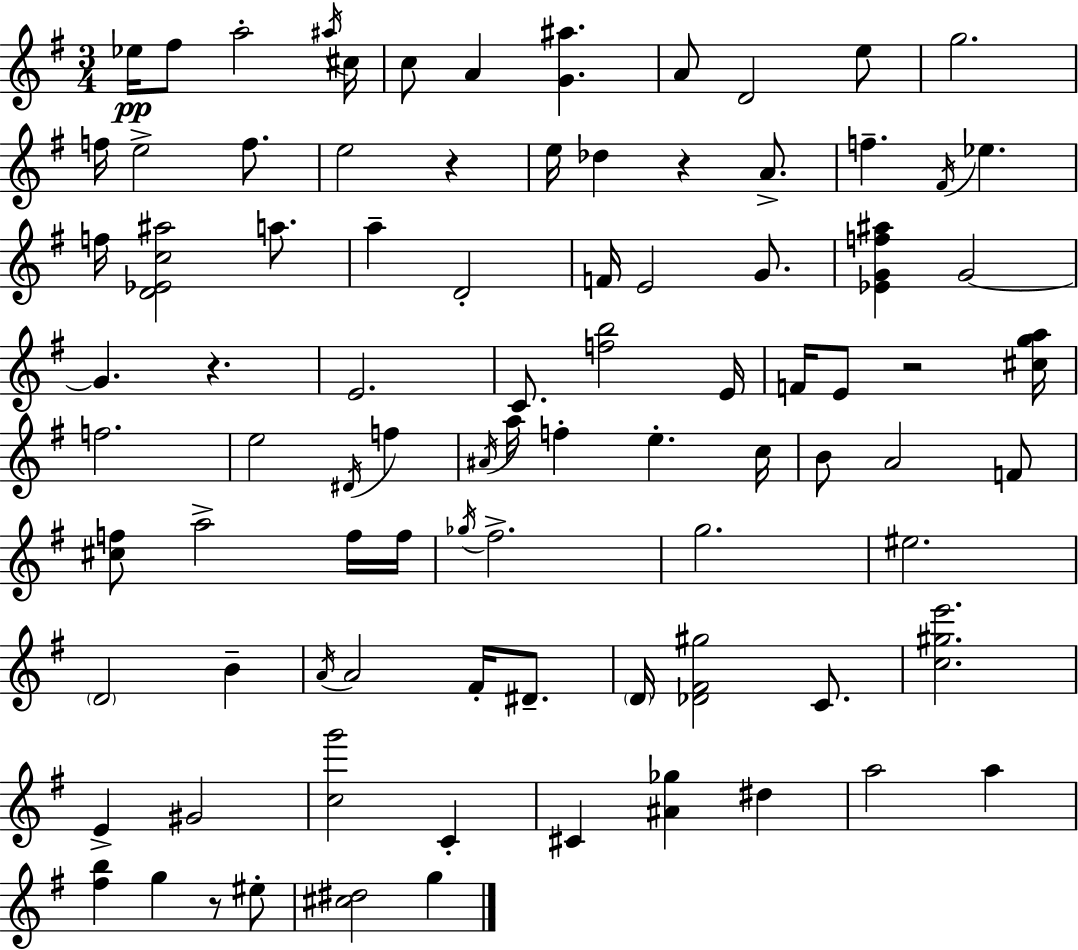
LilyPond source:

{
  \clef treble
  \numericTimeSignature
  \time 3/4
  \key g \major
  ees''16\pp fis''8 a''2-. \acciaccatura { ais''16 } cis''16 | c''8 a'4 <g' ais''>4. | a'8 d'2 e''8 | g''2. | \break f''16 e''2-> f''8. | e''2 r4 | e''16 des''4 r4 a'8.-> | f''4.-- \acciaccatura { fis'16 } ees''4. | \break f''16 <d' ees' c'' ais''>2 a''8. | a''4-- d'2-. | f'16 e'2 g'8. | <ees' g' f'' ais''>4 g'2~ | \break g'4. r4. | e'2. | c'8. <f'' b''>2 e'16 | f'16 e'8 r2 <cis'' g'' a''>16 | \break f''2. | e''2 \acciaccatura { dis'16 } f''4 | \acciaccatura { ais'16 } a''16 f''4-. e''4.-. c''16 | b'8 a'2 f'8 | \break <cis'' f''>8 a''2-> f''16 f''16 | \acciaccatura { ges''16 } fis''2.-> | g''2. | eis''2. | \break \parenthesize d'2 b'4-- | \acciaccatura { a'16 } a'2 fis'16-. dis'8.-- | \parenthesize d'16 <des' fis' gis''>2 c'8. | <c'' gis'' e'''>2. | \break e'4-> gis'2 | <c'' g'''>2 c'4-. | cis'4 <ais' ges''>4 dis''4 | a''2 a''4 | \break <fis'' b''>4 g''4 r8 eis''8-. | <cis'' dis''>2 g''4 | \bar "|."
}